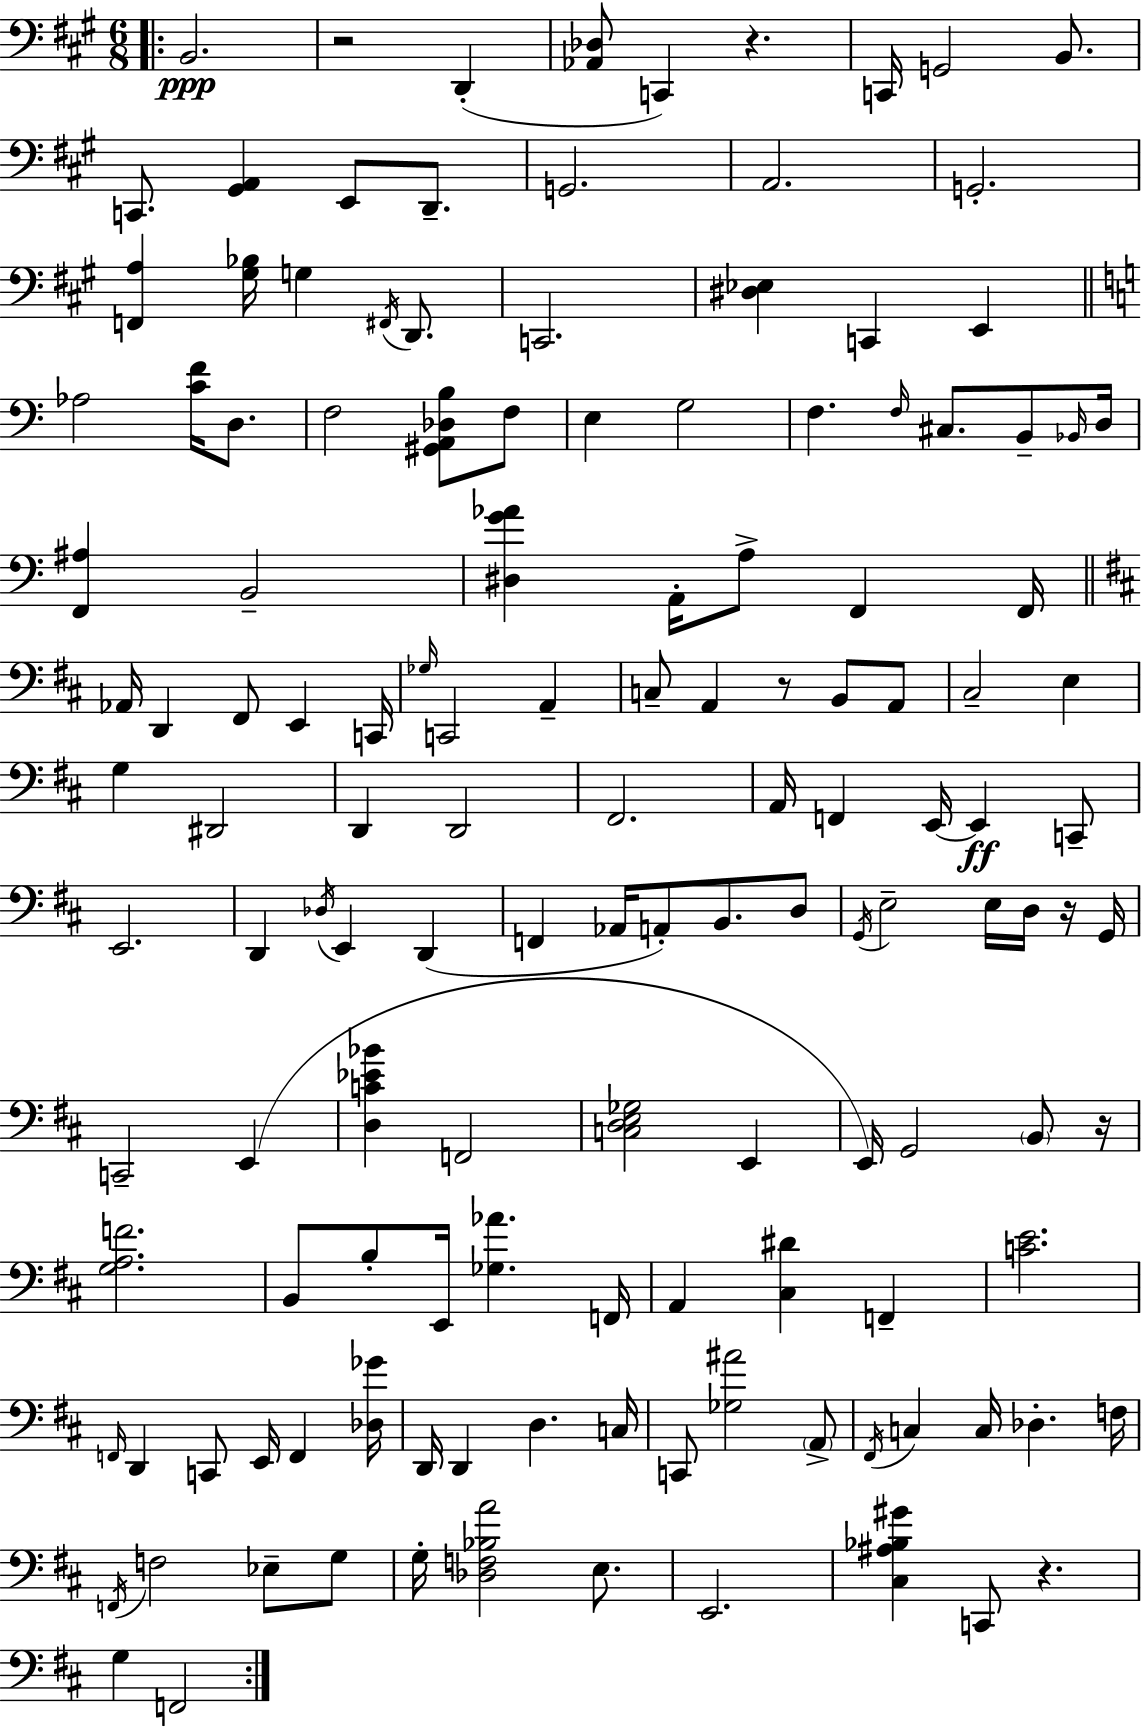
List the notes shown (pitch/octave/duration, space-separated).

B2/h. R/h D2/q [Ab2,Db3]/e C2/q R/q. C2/s G2/h B2/e. C2/e. [G#2,A2]/q E2/e D2/e. G2/h. A2/h. G2/h. [F2,A3]/q [G#3,Bb3]/s G3/q {F#2/s} D2/e. C2/h. [D#3,Eb3]/q C2/q E2/q Ab3/h [C4,F4]/s D3/e. F3/h [G#2,A2,Db3,B3]/e F3/e E3/q G3/h F3/q. {F3/s} C#3/e. B2/e {Bb2/s} D3/s [F2,A#3]/q B2/h [D#3,G4,Ab4]/q A2/s A3/e F2/q F2/s Ab2/s D2/q F#2/e E2/q C2/s {Gb3/s} C2/h A2/q C3/e A2/q R/e B2/e A2/e C#3/h E3/q G3/q D#2/h D2/q D2/h F#2/h. A2/s F2/q E2/s E2/q C2/e E2/h. D2/q {Db3/s} E2/q D2/q F2/q Ab2/s A2/e B2/e. D3/e {G2/s} E3/h E3/s D3/s R/s G2/s C2/h E2/q [D3,C4,Eb4,Bb4]/q F2/h [C3,D3,E3,Gb3]/h E2/q E2/s G2/h B2/e R/s [G3,A3,F4]/h. B2/e B3/e E2/s [Gb3,Ab4]/q. F2/s A2/q [C#3,D#4]/q F2/q [C4,E4]/h. {F2/s} D2/q C2/e E2/s F2/q [Db3,Gb4]/s D2/s D2/q D3/q. C3/s C2/e [Gb3,A#4]/h A2/e {F#2/s} C3/q C3/s Db3/q. F3/s {F2/s} F3/h Eb3/e G3/e G3/s [Db3,F3,Bb3,A4]/h E3/e. E2/h. [C#3,A#3,Bb3,G#4]/q C2/e R/q. G3/q F2/h